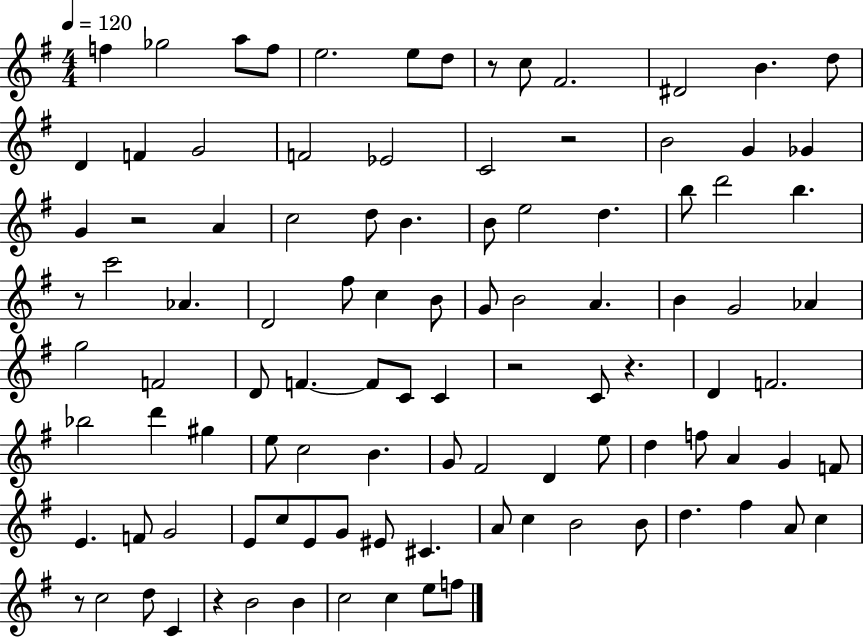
X:1
T:
M:4/4
L:1/8
Q:1/4=120
K:G
=f2 _g4 a =f | e6 e d | z c F6 | ^D4 B3 =d |
D2 =F2 G4 | =F4 _E4 | C4 z4 | B4 G2 _G2 |
G2 z4 A2 | c4 d B3 | B e4 d3 | b d'4 b3 |
z c'4 _A3 | D4 f c2 B | G B4 A3 | B2 G4 _A2 |
g4 =F4 | D =F3- =F C C2 | z4 C z3 | D2 =F6 |
_b4 d'2 ^g2 | e c4 B3 | G F4 D2 e | d2 =f A2 G2 =F |
E3 =F G4 | E c E G ^E ^C3 | A c2 B4 B | d3 f2 A c2 |
z c4 d C2 | z2 B4 B2 | c4 c2 e =f |]